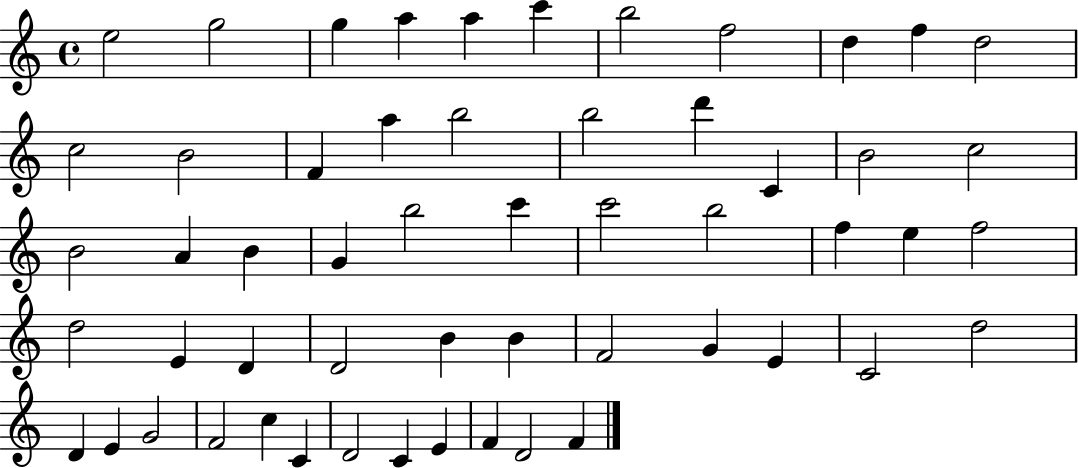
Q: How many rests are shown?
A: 0